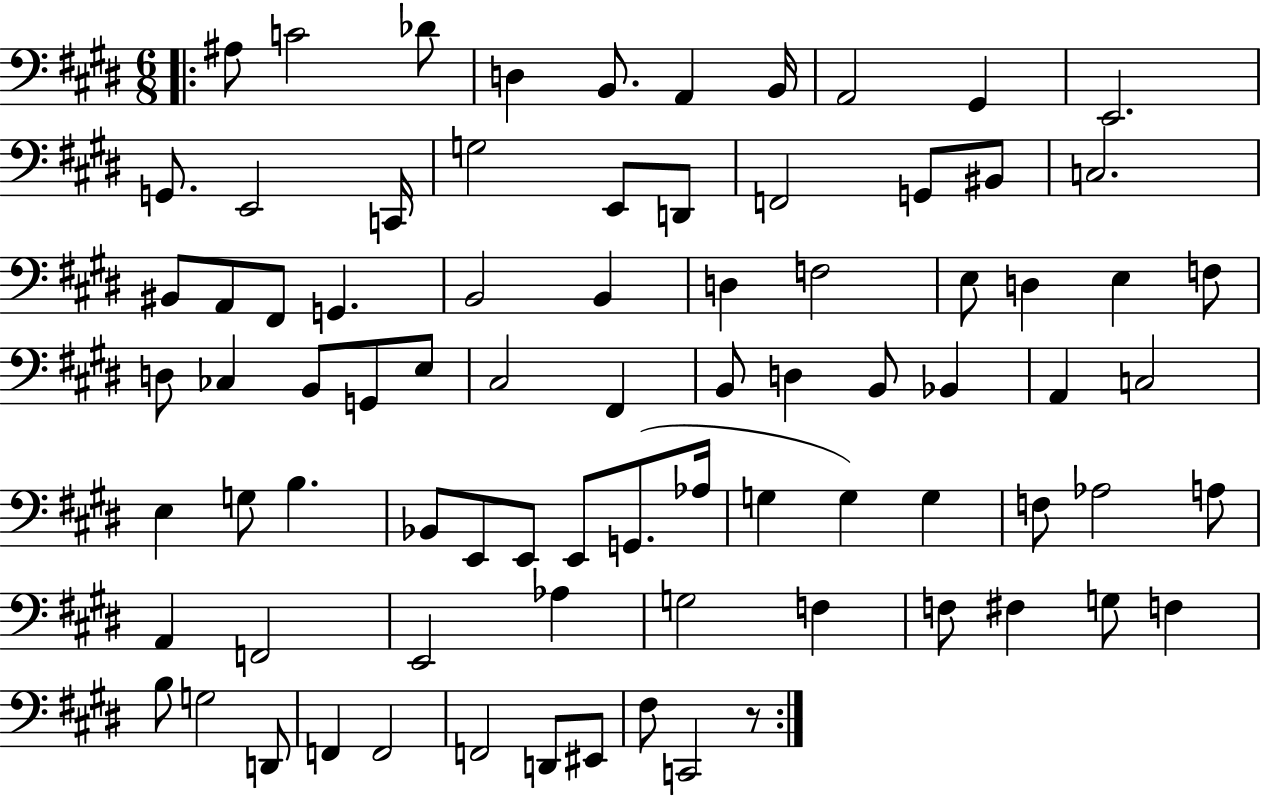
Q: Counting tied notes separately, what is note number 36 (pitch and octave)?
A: G2